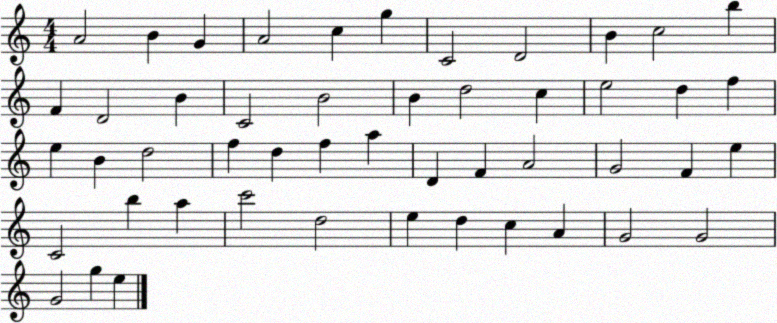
X:1
T:
M:4/4
L:1/8
K:C
A4 B2 G2 | A4 c2 g2 | C4 D4 | B2 c4 b2 |
F2 D4 B2 | C4 B4 | B2 d4 c2 | e4 d2 f2 |
e2 B2 d4 | f2 d2 f2 a2 | D2 F2 A4 | G4 F2 e2 |
C4 b2 a2 | c'4 d4 | e2 d2 c2 A2 | G4 G4 |
G4 g2 e2 |]